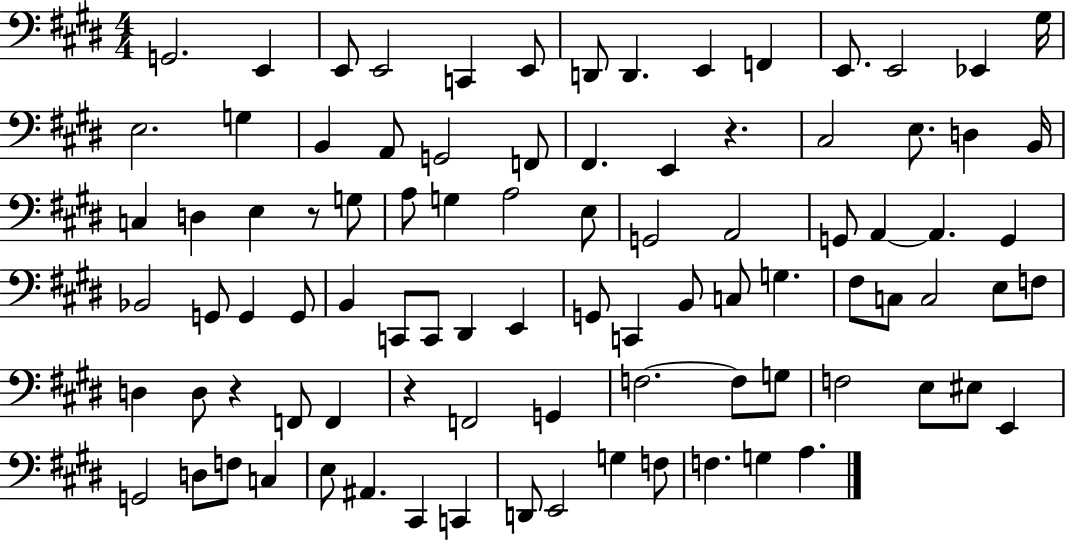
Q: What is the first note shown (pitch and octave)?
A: G2